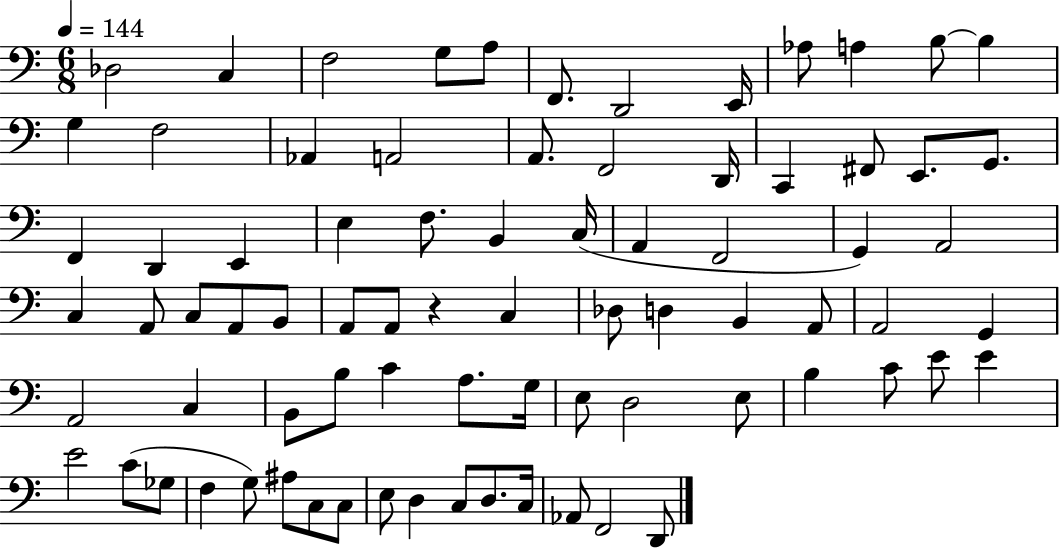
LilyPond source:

{
  \clef bass
  \numericTimeSignature
  \time 6/8
  \key c \major
  \tempo 4 = 144
  des2 c4 | f2 g8 a8 | f,8. d,2 e,16 | aes8 a4 b8~ b4 | \break g4 f2 | aes,4 a,2 | a,8. f,2 d,16 | c,4 fis,8 e,8. g,8. | \break f,4 d,4 e,4 | e4 f8. b,4 c16( | a,4 f,2 | g,4) a,2 | \break c4 a,8 c8 a,8 b,8 | a,8 a,8 r4 c4 | des8 d4 b,4 a,8 | a,2 g,4 | \break a,2 c4 | b,8 b8 c'4 a8. g16 | e8 d2 e8 | b4 c'8 e'8 e'4 | \break e'2 c'8( ges8 | f4 g8) ais8 c8 c8 | e8 d4 c8 d8. c16 | aes,8 f,2 d,8 | \break \bar "|."
}